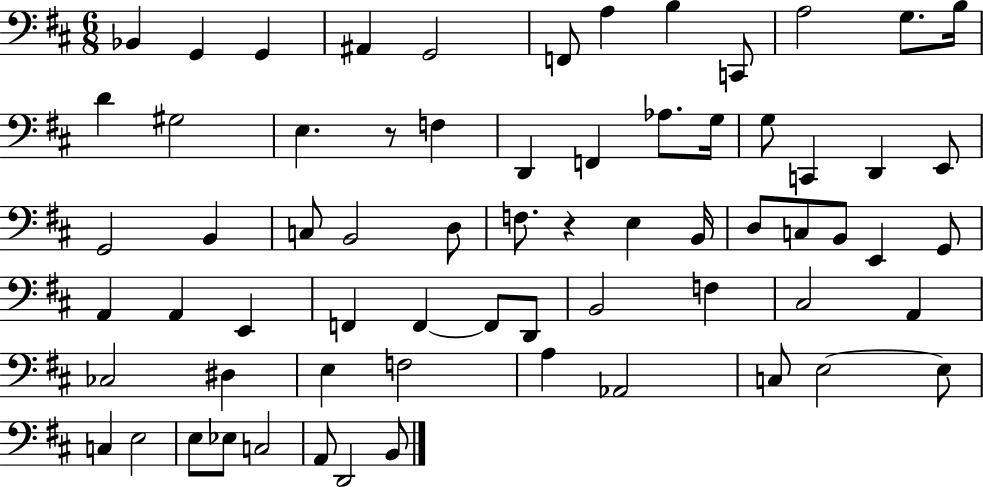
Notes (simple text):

Bb2/q G2/q G2/q A#2/q G2/h F2/e A3/q B3/q C2/e A3/h G3/e. B3/s D4/q G#3/h E3/q. R/e F3/q D2/q F2/q Ab3/e. G3/s G3/e C2/q D2/q E2/e G2/h B2/q C3/e B2/h D3/e F3/e. R/q E3/q B2/s D3/e C3/e B2/e E2/q G2/e A2/q A2/q E2/q F2/q F2/q F2/e D2/e B2/h F3/q C#3/h A2/q Cb3/h D#3/q E3/q F3/h A3/q Ab2/h C3/e E3/h E3/e C3/q E3/h E3/e Eb3/e C3/h A2/e D2/h B2/e